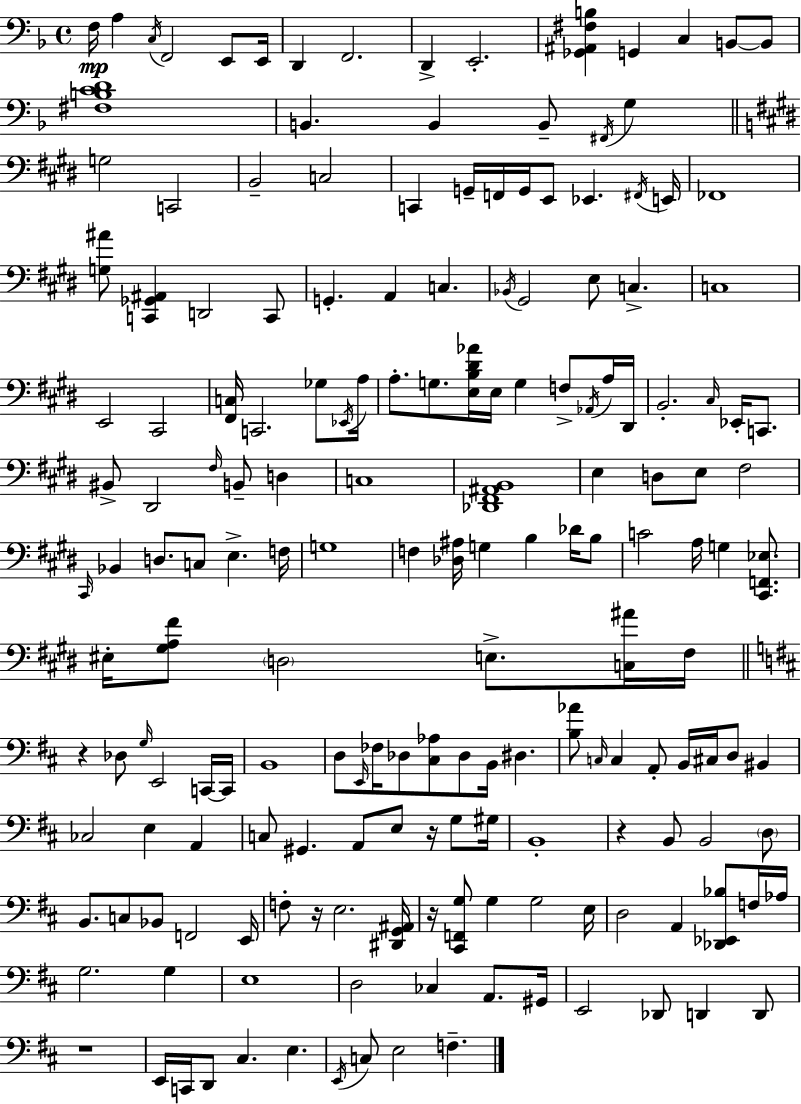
{
  \clef bass
  \time 4/4
  \defaultTimeSignature
  \key f \major
  f16\mp a4 \acciaccatura { c16 } f,2 e,8 e,16 | d,4 f,2. | d,4-> e,2.-. | <ges, ais, fis b>4 g,4 c4 b,8~ b,8 | \break <fis b c' d'>1 | b,4. b,4 b,8-- \acciaccatura { fis,16 } g4 | \bar "||" \break \key e \major g2 c,2 | b,2-- c2 | c,4 g,16-- f,16 g,16 e,8 ees,4. \acciaccatura { fis,16 } e,16 | fes,1 | \break <g ais'>8 <c, ges, ais,>4 d,2 c,8 | g,4.-. a,4 c4. | \acciaccatura { bes,16 } gis,2 e8 c4.-> | c1 | \break e,2 cis,2 | <fis, c>16 c,2. ges8 \acciaccatura { ees,16 } a16 | a8.-. g8. <e b dis' aes'>16 e16 g4 f8-> \acciaccatura { aes,16 } a16 dis,16 | b,2.-. \grace { cis16 } ees,16-. c,8. | \break bis,8-> dis,2 \grace { fis16 } b,8-- d4 | c1 | <des, fis, ais, b,>1 | e4 d8 e8 fis2 | \break \grace { cis,16 } bes,4 d8. c8 e4.-> f16 | g1 | f4 <des ais>16 g4 b4 des'16 b8 | c'2 a16 g4 <cis, f, ees>8. | \break eis16-. <gis a fis'>8 \parenthesize d2 e8.-> <c ais'>16 fis16 | \bar "||" \break \key d \major r4 des8 \grace { g16 } e,2 c,16~ c,16 | b,1 | d8 \grace { e,16 } fes16 des8 <cis aes>8 des8 b,16 dis4. | <b aes'>8 \grace { c16 } c4 a,8-. b,16 cis16 d8 bis,4 | \break ces2 e4 a,4 | c8 gis,4. a,8 e8 r16 g8 gis16 | b,1-. | r4 b,8 b,2 \parenthesize d8 | \break b,8. c8 bes,8 f,2 e,16 | f8-. r16 e2. <dis, g, ais,>16 | r16 <cis, f, g>8 g4 g2 e16 | d2 a,4 <des, ees, bes>8 f16 aes16 | \break g2. g4 | e1 | d2 ces4 a,8. gis,16 | e,2 des,8 d,4 d,8 | \break r1 | e,16 c,16 d,8 cis4. e4. | \acciaccatura { e,16 } c8 e2 f4.-- | \bar "|."
}